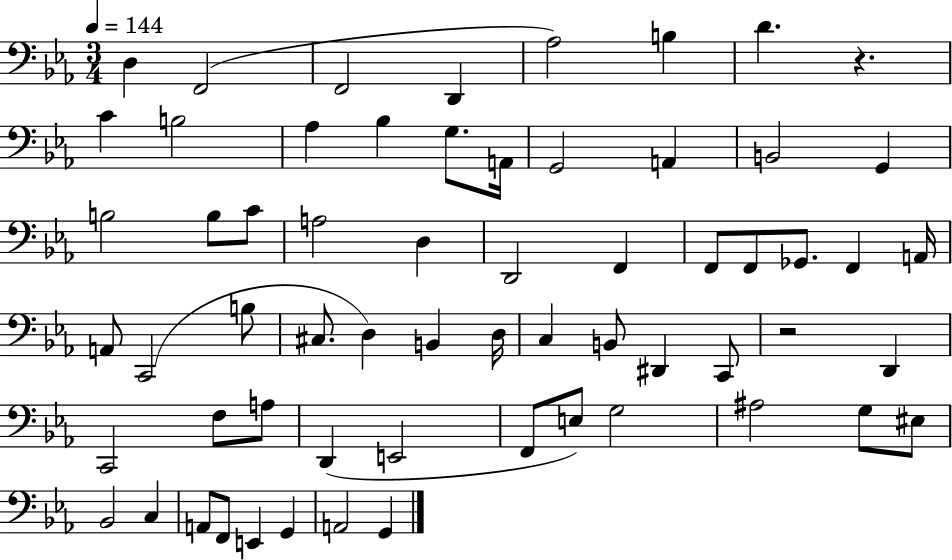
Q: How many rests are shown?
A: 2